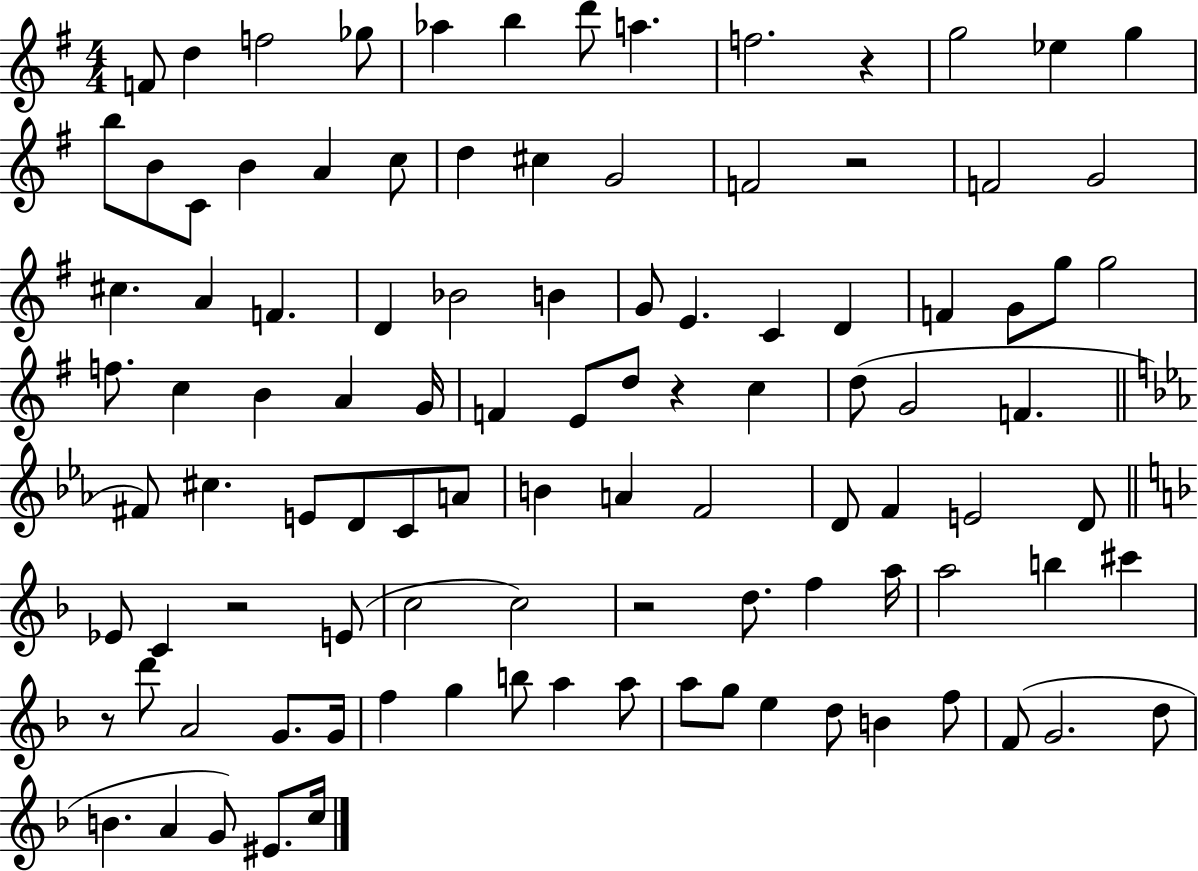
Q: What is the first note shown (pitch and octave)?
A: F4